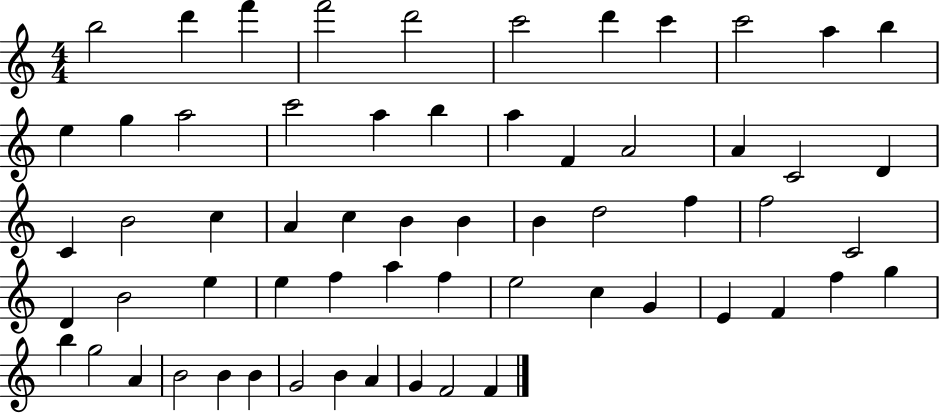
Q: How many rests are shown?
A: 0